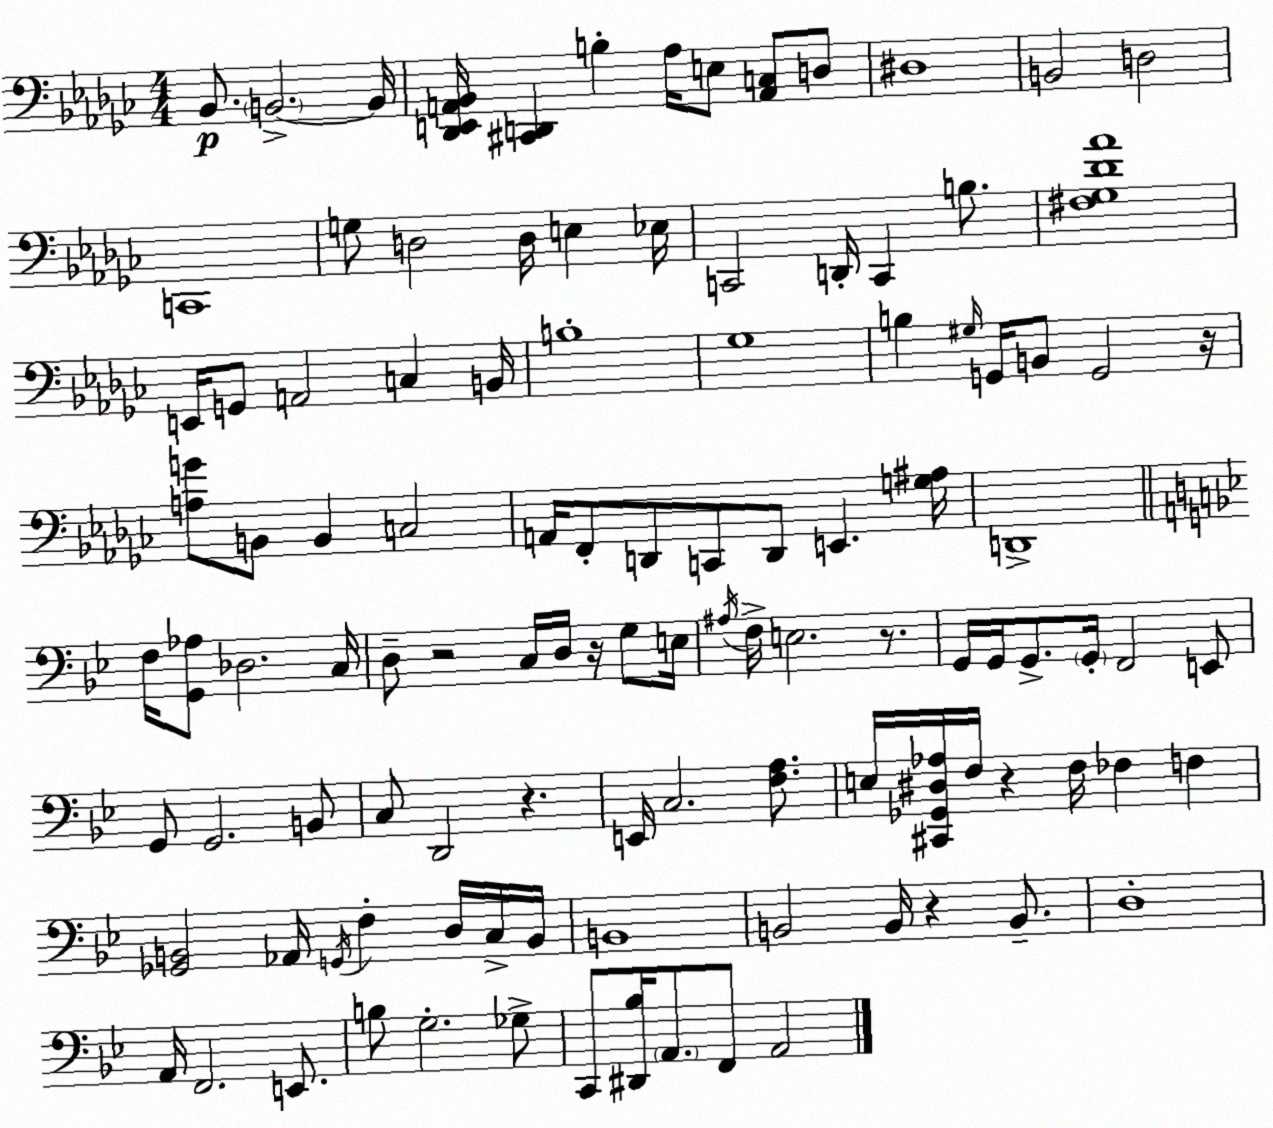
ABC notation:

X:1
T:
M:4/4
L:1/8
K:Ebm clef=bass
!p!B,,3/2 !accent!=B,,6- =B,,/2 | [D,,=E,,=A,,B,,]/2 [^C,,=D,,]2 .=B,2 _A,/2 =E, [=A,,=C,] =D, | ^D,8 | =B,,4 =D,4 |
=C,,8 | =G, =D,4 =D,/2 =E,2 _E,/2 | =C,,4 .=D,,/2 =C,,2 =B,3/2 | [^F,G,DA]8 |
=E,,/2 =G,, =A,,4 =C,2 =B,,/2 | .=B,8 | G,8 | =B,2 {^G,/2} =G,,/2 =B,, =G,,4 z/2 |
[=A,=G] =B,, =B,,2 =C,4 | =A,,/2 .F,, =D,, =C,, =D,, =E,,3 [=G,^A,]/2 | !accent!=D,,8 ||
K:Gm clef=bass
F,/2 [G,,_A,] _D,6 C,/2 | !tenuto!D, z4 C,/2 D,/2 z/2 G, =E,/2 | {/^A,/2} !accent!F,/2 =E,6 z3/2 | G,,/2 G,,/2 !accent!G,,3/2 .G,,/2 F,,4 =E,, |
G,, G,,6 =B,, | C, D,,4 z3 | =E,,/2 C,6 [F,A,]3/2 | =E,/2 [^C,,_G,,^D,_A,]/2 F,/2 z2 F,/2 _F,2 =F,2 |
[_G,,=B,,]4 _A,,/2 {/=G,,/2} .F,2 D,/2 !accent!C,/2 =B,,/2 | =B,,8 | =B,,4 =B,,/2 z2 !tenuto!=B,,3/2 | .D,8 |
A,,/2 F,,6 =E,,3/2 | =B, .G,6 !accent!_G, | C,, [^D,,B,]/2 A,,3/2 F,, A,,4 |]